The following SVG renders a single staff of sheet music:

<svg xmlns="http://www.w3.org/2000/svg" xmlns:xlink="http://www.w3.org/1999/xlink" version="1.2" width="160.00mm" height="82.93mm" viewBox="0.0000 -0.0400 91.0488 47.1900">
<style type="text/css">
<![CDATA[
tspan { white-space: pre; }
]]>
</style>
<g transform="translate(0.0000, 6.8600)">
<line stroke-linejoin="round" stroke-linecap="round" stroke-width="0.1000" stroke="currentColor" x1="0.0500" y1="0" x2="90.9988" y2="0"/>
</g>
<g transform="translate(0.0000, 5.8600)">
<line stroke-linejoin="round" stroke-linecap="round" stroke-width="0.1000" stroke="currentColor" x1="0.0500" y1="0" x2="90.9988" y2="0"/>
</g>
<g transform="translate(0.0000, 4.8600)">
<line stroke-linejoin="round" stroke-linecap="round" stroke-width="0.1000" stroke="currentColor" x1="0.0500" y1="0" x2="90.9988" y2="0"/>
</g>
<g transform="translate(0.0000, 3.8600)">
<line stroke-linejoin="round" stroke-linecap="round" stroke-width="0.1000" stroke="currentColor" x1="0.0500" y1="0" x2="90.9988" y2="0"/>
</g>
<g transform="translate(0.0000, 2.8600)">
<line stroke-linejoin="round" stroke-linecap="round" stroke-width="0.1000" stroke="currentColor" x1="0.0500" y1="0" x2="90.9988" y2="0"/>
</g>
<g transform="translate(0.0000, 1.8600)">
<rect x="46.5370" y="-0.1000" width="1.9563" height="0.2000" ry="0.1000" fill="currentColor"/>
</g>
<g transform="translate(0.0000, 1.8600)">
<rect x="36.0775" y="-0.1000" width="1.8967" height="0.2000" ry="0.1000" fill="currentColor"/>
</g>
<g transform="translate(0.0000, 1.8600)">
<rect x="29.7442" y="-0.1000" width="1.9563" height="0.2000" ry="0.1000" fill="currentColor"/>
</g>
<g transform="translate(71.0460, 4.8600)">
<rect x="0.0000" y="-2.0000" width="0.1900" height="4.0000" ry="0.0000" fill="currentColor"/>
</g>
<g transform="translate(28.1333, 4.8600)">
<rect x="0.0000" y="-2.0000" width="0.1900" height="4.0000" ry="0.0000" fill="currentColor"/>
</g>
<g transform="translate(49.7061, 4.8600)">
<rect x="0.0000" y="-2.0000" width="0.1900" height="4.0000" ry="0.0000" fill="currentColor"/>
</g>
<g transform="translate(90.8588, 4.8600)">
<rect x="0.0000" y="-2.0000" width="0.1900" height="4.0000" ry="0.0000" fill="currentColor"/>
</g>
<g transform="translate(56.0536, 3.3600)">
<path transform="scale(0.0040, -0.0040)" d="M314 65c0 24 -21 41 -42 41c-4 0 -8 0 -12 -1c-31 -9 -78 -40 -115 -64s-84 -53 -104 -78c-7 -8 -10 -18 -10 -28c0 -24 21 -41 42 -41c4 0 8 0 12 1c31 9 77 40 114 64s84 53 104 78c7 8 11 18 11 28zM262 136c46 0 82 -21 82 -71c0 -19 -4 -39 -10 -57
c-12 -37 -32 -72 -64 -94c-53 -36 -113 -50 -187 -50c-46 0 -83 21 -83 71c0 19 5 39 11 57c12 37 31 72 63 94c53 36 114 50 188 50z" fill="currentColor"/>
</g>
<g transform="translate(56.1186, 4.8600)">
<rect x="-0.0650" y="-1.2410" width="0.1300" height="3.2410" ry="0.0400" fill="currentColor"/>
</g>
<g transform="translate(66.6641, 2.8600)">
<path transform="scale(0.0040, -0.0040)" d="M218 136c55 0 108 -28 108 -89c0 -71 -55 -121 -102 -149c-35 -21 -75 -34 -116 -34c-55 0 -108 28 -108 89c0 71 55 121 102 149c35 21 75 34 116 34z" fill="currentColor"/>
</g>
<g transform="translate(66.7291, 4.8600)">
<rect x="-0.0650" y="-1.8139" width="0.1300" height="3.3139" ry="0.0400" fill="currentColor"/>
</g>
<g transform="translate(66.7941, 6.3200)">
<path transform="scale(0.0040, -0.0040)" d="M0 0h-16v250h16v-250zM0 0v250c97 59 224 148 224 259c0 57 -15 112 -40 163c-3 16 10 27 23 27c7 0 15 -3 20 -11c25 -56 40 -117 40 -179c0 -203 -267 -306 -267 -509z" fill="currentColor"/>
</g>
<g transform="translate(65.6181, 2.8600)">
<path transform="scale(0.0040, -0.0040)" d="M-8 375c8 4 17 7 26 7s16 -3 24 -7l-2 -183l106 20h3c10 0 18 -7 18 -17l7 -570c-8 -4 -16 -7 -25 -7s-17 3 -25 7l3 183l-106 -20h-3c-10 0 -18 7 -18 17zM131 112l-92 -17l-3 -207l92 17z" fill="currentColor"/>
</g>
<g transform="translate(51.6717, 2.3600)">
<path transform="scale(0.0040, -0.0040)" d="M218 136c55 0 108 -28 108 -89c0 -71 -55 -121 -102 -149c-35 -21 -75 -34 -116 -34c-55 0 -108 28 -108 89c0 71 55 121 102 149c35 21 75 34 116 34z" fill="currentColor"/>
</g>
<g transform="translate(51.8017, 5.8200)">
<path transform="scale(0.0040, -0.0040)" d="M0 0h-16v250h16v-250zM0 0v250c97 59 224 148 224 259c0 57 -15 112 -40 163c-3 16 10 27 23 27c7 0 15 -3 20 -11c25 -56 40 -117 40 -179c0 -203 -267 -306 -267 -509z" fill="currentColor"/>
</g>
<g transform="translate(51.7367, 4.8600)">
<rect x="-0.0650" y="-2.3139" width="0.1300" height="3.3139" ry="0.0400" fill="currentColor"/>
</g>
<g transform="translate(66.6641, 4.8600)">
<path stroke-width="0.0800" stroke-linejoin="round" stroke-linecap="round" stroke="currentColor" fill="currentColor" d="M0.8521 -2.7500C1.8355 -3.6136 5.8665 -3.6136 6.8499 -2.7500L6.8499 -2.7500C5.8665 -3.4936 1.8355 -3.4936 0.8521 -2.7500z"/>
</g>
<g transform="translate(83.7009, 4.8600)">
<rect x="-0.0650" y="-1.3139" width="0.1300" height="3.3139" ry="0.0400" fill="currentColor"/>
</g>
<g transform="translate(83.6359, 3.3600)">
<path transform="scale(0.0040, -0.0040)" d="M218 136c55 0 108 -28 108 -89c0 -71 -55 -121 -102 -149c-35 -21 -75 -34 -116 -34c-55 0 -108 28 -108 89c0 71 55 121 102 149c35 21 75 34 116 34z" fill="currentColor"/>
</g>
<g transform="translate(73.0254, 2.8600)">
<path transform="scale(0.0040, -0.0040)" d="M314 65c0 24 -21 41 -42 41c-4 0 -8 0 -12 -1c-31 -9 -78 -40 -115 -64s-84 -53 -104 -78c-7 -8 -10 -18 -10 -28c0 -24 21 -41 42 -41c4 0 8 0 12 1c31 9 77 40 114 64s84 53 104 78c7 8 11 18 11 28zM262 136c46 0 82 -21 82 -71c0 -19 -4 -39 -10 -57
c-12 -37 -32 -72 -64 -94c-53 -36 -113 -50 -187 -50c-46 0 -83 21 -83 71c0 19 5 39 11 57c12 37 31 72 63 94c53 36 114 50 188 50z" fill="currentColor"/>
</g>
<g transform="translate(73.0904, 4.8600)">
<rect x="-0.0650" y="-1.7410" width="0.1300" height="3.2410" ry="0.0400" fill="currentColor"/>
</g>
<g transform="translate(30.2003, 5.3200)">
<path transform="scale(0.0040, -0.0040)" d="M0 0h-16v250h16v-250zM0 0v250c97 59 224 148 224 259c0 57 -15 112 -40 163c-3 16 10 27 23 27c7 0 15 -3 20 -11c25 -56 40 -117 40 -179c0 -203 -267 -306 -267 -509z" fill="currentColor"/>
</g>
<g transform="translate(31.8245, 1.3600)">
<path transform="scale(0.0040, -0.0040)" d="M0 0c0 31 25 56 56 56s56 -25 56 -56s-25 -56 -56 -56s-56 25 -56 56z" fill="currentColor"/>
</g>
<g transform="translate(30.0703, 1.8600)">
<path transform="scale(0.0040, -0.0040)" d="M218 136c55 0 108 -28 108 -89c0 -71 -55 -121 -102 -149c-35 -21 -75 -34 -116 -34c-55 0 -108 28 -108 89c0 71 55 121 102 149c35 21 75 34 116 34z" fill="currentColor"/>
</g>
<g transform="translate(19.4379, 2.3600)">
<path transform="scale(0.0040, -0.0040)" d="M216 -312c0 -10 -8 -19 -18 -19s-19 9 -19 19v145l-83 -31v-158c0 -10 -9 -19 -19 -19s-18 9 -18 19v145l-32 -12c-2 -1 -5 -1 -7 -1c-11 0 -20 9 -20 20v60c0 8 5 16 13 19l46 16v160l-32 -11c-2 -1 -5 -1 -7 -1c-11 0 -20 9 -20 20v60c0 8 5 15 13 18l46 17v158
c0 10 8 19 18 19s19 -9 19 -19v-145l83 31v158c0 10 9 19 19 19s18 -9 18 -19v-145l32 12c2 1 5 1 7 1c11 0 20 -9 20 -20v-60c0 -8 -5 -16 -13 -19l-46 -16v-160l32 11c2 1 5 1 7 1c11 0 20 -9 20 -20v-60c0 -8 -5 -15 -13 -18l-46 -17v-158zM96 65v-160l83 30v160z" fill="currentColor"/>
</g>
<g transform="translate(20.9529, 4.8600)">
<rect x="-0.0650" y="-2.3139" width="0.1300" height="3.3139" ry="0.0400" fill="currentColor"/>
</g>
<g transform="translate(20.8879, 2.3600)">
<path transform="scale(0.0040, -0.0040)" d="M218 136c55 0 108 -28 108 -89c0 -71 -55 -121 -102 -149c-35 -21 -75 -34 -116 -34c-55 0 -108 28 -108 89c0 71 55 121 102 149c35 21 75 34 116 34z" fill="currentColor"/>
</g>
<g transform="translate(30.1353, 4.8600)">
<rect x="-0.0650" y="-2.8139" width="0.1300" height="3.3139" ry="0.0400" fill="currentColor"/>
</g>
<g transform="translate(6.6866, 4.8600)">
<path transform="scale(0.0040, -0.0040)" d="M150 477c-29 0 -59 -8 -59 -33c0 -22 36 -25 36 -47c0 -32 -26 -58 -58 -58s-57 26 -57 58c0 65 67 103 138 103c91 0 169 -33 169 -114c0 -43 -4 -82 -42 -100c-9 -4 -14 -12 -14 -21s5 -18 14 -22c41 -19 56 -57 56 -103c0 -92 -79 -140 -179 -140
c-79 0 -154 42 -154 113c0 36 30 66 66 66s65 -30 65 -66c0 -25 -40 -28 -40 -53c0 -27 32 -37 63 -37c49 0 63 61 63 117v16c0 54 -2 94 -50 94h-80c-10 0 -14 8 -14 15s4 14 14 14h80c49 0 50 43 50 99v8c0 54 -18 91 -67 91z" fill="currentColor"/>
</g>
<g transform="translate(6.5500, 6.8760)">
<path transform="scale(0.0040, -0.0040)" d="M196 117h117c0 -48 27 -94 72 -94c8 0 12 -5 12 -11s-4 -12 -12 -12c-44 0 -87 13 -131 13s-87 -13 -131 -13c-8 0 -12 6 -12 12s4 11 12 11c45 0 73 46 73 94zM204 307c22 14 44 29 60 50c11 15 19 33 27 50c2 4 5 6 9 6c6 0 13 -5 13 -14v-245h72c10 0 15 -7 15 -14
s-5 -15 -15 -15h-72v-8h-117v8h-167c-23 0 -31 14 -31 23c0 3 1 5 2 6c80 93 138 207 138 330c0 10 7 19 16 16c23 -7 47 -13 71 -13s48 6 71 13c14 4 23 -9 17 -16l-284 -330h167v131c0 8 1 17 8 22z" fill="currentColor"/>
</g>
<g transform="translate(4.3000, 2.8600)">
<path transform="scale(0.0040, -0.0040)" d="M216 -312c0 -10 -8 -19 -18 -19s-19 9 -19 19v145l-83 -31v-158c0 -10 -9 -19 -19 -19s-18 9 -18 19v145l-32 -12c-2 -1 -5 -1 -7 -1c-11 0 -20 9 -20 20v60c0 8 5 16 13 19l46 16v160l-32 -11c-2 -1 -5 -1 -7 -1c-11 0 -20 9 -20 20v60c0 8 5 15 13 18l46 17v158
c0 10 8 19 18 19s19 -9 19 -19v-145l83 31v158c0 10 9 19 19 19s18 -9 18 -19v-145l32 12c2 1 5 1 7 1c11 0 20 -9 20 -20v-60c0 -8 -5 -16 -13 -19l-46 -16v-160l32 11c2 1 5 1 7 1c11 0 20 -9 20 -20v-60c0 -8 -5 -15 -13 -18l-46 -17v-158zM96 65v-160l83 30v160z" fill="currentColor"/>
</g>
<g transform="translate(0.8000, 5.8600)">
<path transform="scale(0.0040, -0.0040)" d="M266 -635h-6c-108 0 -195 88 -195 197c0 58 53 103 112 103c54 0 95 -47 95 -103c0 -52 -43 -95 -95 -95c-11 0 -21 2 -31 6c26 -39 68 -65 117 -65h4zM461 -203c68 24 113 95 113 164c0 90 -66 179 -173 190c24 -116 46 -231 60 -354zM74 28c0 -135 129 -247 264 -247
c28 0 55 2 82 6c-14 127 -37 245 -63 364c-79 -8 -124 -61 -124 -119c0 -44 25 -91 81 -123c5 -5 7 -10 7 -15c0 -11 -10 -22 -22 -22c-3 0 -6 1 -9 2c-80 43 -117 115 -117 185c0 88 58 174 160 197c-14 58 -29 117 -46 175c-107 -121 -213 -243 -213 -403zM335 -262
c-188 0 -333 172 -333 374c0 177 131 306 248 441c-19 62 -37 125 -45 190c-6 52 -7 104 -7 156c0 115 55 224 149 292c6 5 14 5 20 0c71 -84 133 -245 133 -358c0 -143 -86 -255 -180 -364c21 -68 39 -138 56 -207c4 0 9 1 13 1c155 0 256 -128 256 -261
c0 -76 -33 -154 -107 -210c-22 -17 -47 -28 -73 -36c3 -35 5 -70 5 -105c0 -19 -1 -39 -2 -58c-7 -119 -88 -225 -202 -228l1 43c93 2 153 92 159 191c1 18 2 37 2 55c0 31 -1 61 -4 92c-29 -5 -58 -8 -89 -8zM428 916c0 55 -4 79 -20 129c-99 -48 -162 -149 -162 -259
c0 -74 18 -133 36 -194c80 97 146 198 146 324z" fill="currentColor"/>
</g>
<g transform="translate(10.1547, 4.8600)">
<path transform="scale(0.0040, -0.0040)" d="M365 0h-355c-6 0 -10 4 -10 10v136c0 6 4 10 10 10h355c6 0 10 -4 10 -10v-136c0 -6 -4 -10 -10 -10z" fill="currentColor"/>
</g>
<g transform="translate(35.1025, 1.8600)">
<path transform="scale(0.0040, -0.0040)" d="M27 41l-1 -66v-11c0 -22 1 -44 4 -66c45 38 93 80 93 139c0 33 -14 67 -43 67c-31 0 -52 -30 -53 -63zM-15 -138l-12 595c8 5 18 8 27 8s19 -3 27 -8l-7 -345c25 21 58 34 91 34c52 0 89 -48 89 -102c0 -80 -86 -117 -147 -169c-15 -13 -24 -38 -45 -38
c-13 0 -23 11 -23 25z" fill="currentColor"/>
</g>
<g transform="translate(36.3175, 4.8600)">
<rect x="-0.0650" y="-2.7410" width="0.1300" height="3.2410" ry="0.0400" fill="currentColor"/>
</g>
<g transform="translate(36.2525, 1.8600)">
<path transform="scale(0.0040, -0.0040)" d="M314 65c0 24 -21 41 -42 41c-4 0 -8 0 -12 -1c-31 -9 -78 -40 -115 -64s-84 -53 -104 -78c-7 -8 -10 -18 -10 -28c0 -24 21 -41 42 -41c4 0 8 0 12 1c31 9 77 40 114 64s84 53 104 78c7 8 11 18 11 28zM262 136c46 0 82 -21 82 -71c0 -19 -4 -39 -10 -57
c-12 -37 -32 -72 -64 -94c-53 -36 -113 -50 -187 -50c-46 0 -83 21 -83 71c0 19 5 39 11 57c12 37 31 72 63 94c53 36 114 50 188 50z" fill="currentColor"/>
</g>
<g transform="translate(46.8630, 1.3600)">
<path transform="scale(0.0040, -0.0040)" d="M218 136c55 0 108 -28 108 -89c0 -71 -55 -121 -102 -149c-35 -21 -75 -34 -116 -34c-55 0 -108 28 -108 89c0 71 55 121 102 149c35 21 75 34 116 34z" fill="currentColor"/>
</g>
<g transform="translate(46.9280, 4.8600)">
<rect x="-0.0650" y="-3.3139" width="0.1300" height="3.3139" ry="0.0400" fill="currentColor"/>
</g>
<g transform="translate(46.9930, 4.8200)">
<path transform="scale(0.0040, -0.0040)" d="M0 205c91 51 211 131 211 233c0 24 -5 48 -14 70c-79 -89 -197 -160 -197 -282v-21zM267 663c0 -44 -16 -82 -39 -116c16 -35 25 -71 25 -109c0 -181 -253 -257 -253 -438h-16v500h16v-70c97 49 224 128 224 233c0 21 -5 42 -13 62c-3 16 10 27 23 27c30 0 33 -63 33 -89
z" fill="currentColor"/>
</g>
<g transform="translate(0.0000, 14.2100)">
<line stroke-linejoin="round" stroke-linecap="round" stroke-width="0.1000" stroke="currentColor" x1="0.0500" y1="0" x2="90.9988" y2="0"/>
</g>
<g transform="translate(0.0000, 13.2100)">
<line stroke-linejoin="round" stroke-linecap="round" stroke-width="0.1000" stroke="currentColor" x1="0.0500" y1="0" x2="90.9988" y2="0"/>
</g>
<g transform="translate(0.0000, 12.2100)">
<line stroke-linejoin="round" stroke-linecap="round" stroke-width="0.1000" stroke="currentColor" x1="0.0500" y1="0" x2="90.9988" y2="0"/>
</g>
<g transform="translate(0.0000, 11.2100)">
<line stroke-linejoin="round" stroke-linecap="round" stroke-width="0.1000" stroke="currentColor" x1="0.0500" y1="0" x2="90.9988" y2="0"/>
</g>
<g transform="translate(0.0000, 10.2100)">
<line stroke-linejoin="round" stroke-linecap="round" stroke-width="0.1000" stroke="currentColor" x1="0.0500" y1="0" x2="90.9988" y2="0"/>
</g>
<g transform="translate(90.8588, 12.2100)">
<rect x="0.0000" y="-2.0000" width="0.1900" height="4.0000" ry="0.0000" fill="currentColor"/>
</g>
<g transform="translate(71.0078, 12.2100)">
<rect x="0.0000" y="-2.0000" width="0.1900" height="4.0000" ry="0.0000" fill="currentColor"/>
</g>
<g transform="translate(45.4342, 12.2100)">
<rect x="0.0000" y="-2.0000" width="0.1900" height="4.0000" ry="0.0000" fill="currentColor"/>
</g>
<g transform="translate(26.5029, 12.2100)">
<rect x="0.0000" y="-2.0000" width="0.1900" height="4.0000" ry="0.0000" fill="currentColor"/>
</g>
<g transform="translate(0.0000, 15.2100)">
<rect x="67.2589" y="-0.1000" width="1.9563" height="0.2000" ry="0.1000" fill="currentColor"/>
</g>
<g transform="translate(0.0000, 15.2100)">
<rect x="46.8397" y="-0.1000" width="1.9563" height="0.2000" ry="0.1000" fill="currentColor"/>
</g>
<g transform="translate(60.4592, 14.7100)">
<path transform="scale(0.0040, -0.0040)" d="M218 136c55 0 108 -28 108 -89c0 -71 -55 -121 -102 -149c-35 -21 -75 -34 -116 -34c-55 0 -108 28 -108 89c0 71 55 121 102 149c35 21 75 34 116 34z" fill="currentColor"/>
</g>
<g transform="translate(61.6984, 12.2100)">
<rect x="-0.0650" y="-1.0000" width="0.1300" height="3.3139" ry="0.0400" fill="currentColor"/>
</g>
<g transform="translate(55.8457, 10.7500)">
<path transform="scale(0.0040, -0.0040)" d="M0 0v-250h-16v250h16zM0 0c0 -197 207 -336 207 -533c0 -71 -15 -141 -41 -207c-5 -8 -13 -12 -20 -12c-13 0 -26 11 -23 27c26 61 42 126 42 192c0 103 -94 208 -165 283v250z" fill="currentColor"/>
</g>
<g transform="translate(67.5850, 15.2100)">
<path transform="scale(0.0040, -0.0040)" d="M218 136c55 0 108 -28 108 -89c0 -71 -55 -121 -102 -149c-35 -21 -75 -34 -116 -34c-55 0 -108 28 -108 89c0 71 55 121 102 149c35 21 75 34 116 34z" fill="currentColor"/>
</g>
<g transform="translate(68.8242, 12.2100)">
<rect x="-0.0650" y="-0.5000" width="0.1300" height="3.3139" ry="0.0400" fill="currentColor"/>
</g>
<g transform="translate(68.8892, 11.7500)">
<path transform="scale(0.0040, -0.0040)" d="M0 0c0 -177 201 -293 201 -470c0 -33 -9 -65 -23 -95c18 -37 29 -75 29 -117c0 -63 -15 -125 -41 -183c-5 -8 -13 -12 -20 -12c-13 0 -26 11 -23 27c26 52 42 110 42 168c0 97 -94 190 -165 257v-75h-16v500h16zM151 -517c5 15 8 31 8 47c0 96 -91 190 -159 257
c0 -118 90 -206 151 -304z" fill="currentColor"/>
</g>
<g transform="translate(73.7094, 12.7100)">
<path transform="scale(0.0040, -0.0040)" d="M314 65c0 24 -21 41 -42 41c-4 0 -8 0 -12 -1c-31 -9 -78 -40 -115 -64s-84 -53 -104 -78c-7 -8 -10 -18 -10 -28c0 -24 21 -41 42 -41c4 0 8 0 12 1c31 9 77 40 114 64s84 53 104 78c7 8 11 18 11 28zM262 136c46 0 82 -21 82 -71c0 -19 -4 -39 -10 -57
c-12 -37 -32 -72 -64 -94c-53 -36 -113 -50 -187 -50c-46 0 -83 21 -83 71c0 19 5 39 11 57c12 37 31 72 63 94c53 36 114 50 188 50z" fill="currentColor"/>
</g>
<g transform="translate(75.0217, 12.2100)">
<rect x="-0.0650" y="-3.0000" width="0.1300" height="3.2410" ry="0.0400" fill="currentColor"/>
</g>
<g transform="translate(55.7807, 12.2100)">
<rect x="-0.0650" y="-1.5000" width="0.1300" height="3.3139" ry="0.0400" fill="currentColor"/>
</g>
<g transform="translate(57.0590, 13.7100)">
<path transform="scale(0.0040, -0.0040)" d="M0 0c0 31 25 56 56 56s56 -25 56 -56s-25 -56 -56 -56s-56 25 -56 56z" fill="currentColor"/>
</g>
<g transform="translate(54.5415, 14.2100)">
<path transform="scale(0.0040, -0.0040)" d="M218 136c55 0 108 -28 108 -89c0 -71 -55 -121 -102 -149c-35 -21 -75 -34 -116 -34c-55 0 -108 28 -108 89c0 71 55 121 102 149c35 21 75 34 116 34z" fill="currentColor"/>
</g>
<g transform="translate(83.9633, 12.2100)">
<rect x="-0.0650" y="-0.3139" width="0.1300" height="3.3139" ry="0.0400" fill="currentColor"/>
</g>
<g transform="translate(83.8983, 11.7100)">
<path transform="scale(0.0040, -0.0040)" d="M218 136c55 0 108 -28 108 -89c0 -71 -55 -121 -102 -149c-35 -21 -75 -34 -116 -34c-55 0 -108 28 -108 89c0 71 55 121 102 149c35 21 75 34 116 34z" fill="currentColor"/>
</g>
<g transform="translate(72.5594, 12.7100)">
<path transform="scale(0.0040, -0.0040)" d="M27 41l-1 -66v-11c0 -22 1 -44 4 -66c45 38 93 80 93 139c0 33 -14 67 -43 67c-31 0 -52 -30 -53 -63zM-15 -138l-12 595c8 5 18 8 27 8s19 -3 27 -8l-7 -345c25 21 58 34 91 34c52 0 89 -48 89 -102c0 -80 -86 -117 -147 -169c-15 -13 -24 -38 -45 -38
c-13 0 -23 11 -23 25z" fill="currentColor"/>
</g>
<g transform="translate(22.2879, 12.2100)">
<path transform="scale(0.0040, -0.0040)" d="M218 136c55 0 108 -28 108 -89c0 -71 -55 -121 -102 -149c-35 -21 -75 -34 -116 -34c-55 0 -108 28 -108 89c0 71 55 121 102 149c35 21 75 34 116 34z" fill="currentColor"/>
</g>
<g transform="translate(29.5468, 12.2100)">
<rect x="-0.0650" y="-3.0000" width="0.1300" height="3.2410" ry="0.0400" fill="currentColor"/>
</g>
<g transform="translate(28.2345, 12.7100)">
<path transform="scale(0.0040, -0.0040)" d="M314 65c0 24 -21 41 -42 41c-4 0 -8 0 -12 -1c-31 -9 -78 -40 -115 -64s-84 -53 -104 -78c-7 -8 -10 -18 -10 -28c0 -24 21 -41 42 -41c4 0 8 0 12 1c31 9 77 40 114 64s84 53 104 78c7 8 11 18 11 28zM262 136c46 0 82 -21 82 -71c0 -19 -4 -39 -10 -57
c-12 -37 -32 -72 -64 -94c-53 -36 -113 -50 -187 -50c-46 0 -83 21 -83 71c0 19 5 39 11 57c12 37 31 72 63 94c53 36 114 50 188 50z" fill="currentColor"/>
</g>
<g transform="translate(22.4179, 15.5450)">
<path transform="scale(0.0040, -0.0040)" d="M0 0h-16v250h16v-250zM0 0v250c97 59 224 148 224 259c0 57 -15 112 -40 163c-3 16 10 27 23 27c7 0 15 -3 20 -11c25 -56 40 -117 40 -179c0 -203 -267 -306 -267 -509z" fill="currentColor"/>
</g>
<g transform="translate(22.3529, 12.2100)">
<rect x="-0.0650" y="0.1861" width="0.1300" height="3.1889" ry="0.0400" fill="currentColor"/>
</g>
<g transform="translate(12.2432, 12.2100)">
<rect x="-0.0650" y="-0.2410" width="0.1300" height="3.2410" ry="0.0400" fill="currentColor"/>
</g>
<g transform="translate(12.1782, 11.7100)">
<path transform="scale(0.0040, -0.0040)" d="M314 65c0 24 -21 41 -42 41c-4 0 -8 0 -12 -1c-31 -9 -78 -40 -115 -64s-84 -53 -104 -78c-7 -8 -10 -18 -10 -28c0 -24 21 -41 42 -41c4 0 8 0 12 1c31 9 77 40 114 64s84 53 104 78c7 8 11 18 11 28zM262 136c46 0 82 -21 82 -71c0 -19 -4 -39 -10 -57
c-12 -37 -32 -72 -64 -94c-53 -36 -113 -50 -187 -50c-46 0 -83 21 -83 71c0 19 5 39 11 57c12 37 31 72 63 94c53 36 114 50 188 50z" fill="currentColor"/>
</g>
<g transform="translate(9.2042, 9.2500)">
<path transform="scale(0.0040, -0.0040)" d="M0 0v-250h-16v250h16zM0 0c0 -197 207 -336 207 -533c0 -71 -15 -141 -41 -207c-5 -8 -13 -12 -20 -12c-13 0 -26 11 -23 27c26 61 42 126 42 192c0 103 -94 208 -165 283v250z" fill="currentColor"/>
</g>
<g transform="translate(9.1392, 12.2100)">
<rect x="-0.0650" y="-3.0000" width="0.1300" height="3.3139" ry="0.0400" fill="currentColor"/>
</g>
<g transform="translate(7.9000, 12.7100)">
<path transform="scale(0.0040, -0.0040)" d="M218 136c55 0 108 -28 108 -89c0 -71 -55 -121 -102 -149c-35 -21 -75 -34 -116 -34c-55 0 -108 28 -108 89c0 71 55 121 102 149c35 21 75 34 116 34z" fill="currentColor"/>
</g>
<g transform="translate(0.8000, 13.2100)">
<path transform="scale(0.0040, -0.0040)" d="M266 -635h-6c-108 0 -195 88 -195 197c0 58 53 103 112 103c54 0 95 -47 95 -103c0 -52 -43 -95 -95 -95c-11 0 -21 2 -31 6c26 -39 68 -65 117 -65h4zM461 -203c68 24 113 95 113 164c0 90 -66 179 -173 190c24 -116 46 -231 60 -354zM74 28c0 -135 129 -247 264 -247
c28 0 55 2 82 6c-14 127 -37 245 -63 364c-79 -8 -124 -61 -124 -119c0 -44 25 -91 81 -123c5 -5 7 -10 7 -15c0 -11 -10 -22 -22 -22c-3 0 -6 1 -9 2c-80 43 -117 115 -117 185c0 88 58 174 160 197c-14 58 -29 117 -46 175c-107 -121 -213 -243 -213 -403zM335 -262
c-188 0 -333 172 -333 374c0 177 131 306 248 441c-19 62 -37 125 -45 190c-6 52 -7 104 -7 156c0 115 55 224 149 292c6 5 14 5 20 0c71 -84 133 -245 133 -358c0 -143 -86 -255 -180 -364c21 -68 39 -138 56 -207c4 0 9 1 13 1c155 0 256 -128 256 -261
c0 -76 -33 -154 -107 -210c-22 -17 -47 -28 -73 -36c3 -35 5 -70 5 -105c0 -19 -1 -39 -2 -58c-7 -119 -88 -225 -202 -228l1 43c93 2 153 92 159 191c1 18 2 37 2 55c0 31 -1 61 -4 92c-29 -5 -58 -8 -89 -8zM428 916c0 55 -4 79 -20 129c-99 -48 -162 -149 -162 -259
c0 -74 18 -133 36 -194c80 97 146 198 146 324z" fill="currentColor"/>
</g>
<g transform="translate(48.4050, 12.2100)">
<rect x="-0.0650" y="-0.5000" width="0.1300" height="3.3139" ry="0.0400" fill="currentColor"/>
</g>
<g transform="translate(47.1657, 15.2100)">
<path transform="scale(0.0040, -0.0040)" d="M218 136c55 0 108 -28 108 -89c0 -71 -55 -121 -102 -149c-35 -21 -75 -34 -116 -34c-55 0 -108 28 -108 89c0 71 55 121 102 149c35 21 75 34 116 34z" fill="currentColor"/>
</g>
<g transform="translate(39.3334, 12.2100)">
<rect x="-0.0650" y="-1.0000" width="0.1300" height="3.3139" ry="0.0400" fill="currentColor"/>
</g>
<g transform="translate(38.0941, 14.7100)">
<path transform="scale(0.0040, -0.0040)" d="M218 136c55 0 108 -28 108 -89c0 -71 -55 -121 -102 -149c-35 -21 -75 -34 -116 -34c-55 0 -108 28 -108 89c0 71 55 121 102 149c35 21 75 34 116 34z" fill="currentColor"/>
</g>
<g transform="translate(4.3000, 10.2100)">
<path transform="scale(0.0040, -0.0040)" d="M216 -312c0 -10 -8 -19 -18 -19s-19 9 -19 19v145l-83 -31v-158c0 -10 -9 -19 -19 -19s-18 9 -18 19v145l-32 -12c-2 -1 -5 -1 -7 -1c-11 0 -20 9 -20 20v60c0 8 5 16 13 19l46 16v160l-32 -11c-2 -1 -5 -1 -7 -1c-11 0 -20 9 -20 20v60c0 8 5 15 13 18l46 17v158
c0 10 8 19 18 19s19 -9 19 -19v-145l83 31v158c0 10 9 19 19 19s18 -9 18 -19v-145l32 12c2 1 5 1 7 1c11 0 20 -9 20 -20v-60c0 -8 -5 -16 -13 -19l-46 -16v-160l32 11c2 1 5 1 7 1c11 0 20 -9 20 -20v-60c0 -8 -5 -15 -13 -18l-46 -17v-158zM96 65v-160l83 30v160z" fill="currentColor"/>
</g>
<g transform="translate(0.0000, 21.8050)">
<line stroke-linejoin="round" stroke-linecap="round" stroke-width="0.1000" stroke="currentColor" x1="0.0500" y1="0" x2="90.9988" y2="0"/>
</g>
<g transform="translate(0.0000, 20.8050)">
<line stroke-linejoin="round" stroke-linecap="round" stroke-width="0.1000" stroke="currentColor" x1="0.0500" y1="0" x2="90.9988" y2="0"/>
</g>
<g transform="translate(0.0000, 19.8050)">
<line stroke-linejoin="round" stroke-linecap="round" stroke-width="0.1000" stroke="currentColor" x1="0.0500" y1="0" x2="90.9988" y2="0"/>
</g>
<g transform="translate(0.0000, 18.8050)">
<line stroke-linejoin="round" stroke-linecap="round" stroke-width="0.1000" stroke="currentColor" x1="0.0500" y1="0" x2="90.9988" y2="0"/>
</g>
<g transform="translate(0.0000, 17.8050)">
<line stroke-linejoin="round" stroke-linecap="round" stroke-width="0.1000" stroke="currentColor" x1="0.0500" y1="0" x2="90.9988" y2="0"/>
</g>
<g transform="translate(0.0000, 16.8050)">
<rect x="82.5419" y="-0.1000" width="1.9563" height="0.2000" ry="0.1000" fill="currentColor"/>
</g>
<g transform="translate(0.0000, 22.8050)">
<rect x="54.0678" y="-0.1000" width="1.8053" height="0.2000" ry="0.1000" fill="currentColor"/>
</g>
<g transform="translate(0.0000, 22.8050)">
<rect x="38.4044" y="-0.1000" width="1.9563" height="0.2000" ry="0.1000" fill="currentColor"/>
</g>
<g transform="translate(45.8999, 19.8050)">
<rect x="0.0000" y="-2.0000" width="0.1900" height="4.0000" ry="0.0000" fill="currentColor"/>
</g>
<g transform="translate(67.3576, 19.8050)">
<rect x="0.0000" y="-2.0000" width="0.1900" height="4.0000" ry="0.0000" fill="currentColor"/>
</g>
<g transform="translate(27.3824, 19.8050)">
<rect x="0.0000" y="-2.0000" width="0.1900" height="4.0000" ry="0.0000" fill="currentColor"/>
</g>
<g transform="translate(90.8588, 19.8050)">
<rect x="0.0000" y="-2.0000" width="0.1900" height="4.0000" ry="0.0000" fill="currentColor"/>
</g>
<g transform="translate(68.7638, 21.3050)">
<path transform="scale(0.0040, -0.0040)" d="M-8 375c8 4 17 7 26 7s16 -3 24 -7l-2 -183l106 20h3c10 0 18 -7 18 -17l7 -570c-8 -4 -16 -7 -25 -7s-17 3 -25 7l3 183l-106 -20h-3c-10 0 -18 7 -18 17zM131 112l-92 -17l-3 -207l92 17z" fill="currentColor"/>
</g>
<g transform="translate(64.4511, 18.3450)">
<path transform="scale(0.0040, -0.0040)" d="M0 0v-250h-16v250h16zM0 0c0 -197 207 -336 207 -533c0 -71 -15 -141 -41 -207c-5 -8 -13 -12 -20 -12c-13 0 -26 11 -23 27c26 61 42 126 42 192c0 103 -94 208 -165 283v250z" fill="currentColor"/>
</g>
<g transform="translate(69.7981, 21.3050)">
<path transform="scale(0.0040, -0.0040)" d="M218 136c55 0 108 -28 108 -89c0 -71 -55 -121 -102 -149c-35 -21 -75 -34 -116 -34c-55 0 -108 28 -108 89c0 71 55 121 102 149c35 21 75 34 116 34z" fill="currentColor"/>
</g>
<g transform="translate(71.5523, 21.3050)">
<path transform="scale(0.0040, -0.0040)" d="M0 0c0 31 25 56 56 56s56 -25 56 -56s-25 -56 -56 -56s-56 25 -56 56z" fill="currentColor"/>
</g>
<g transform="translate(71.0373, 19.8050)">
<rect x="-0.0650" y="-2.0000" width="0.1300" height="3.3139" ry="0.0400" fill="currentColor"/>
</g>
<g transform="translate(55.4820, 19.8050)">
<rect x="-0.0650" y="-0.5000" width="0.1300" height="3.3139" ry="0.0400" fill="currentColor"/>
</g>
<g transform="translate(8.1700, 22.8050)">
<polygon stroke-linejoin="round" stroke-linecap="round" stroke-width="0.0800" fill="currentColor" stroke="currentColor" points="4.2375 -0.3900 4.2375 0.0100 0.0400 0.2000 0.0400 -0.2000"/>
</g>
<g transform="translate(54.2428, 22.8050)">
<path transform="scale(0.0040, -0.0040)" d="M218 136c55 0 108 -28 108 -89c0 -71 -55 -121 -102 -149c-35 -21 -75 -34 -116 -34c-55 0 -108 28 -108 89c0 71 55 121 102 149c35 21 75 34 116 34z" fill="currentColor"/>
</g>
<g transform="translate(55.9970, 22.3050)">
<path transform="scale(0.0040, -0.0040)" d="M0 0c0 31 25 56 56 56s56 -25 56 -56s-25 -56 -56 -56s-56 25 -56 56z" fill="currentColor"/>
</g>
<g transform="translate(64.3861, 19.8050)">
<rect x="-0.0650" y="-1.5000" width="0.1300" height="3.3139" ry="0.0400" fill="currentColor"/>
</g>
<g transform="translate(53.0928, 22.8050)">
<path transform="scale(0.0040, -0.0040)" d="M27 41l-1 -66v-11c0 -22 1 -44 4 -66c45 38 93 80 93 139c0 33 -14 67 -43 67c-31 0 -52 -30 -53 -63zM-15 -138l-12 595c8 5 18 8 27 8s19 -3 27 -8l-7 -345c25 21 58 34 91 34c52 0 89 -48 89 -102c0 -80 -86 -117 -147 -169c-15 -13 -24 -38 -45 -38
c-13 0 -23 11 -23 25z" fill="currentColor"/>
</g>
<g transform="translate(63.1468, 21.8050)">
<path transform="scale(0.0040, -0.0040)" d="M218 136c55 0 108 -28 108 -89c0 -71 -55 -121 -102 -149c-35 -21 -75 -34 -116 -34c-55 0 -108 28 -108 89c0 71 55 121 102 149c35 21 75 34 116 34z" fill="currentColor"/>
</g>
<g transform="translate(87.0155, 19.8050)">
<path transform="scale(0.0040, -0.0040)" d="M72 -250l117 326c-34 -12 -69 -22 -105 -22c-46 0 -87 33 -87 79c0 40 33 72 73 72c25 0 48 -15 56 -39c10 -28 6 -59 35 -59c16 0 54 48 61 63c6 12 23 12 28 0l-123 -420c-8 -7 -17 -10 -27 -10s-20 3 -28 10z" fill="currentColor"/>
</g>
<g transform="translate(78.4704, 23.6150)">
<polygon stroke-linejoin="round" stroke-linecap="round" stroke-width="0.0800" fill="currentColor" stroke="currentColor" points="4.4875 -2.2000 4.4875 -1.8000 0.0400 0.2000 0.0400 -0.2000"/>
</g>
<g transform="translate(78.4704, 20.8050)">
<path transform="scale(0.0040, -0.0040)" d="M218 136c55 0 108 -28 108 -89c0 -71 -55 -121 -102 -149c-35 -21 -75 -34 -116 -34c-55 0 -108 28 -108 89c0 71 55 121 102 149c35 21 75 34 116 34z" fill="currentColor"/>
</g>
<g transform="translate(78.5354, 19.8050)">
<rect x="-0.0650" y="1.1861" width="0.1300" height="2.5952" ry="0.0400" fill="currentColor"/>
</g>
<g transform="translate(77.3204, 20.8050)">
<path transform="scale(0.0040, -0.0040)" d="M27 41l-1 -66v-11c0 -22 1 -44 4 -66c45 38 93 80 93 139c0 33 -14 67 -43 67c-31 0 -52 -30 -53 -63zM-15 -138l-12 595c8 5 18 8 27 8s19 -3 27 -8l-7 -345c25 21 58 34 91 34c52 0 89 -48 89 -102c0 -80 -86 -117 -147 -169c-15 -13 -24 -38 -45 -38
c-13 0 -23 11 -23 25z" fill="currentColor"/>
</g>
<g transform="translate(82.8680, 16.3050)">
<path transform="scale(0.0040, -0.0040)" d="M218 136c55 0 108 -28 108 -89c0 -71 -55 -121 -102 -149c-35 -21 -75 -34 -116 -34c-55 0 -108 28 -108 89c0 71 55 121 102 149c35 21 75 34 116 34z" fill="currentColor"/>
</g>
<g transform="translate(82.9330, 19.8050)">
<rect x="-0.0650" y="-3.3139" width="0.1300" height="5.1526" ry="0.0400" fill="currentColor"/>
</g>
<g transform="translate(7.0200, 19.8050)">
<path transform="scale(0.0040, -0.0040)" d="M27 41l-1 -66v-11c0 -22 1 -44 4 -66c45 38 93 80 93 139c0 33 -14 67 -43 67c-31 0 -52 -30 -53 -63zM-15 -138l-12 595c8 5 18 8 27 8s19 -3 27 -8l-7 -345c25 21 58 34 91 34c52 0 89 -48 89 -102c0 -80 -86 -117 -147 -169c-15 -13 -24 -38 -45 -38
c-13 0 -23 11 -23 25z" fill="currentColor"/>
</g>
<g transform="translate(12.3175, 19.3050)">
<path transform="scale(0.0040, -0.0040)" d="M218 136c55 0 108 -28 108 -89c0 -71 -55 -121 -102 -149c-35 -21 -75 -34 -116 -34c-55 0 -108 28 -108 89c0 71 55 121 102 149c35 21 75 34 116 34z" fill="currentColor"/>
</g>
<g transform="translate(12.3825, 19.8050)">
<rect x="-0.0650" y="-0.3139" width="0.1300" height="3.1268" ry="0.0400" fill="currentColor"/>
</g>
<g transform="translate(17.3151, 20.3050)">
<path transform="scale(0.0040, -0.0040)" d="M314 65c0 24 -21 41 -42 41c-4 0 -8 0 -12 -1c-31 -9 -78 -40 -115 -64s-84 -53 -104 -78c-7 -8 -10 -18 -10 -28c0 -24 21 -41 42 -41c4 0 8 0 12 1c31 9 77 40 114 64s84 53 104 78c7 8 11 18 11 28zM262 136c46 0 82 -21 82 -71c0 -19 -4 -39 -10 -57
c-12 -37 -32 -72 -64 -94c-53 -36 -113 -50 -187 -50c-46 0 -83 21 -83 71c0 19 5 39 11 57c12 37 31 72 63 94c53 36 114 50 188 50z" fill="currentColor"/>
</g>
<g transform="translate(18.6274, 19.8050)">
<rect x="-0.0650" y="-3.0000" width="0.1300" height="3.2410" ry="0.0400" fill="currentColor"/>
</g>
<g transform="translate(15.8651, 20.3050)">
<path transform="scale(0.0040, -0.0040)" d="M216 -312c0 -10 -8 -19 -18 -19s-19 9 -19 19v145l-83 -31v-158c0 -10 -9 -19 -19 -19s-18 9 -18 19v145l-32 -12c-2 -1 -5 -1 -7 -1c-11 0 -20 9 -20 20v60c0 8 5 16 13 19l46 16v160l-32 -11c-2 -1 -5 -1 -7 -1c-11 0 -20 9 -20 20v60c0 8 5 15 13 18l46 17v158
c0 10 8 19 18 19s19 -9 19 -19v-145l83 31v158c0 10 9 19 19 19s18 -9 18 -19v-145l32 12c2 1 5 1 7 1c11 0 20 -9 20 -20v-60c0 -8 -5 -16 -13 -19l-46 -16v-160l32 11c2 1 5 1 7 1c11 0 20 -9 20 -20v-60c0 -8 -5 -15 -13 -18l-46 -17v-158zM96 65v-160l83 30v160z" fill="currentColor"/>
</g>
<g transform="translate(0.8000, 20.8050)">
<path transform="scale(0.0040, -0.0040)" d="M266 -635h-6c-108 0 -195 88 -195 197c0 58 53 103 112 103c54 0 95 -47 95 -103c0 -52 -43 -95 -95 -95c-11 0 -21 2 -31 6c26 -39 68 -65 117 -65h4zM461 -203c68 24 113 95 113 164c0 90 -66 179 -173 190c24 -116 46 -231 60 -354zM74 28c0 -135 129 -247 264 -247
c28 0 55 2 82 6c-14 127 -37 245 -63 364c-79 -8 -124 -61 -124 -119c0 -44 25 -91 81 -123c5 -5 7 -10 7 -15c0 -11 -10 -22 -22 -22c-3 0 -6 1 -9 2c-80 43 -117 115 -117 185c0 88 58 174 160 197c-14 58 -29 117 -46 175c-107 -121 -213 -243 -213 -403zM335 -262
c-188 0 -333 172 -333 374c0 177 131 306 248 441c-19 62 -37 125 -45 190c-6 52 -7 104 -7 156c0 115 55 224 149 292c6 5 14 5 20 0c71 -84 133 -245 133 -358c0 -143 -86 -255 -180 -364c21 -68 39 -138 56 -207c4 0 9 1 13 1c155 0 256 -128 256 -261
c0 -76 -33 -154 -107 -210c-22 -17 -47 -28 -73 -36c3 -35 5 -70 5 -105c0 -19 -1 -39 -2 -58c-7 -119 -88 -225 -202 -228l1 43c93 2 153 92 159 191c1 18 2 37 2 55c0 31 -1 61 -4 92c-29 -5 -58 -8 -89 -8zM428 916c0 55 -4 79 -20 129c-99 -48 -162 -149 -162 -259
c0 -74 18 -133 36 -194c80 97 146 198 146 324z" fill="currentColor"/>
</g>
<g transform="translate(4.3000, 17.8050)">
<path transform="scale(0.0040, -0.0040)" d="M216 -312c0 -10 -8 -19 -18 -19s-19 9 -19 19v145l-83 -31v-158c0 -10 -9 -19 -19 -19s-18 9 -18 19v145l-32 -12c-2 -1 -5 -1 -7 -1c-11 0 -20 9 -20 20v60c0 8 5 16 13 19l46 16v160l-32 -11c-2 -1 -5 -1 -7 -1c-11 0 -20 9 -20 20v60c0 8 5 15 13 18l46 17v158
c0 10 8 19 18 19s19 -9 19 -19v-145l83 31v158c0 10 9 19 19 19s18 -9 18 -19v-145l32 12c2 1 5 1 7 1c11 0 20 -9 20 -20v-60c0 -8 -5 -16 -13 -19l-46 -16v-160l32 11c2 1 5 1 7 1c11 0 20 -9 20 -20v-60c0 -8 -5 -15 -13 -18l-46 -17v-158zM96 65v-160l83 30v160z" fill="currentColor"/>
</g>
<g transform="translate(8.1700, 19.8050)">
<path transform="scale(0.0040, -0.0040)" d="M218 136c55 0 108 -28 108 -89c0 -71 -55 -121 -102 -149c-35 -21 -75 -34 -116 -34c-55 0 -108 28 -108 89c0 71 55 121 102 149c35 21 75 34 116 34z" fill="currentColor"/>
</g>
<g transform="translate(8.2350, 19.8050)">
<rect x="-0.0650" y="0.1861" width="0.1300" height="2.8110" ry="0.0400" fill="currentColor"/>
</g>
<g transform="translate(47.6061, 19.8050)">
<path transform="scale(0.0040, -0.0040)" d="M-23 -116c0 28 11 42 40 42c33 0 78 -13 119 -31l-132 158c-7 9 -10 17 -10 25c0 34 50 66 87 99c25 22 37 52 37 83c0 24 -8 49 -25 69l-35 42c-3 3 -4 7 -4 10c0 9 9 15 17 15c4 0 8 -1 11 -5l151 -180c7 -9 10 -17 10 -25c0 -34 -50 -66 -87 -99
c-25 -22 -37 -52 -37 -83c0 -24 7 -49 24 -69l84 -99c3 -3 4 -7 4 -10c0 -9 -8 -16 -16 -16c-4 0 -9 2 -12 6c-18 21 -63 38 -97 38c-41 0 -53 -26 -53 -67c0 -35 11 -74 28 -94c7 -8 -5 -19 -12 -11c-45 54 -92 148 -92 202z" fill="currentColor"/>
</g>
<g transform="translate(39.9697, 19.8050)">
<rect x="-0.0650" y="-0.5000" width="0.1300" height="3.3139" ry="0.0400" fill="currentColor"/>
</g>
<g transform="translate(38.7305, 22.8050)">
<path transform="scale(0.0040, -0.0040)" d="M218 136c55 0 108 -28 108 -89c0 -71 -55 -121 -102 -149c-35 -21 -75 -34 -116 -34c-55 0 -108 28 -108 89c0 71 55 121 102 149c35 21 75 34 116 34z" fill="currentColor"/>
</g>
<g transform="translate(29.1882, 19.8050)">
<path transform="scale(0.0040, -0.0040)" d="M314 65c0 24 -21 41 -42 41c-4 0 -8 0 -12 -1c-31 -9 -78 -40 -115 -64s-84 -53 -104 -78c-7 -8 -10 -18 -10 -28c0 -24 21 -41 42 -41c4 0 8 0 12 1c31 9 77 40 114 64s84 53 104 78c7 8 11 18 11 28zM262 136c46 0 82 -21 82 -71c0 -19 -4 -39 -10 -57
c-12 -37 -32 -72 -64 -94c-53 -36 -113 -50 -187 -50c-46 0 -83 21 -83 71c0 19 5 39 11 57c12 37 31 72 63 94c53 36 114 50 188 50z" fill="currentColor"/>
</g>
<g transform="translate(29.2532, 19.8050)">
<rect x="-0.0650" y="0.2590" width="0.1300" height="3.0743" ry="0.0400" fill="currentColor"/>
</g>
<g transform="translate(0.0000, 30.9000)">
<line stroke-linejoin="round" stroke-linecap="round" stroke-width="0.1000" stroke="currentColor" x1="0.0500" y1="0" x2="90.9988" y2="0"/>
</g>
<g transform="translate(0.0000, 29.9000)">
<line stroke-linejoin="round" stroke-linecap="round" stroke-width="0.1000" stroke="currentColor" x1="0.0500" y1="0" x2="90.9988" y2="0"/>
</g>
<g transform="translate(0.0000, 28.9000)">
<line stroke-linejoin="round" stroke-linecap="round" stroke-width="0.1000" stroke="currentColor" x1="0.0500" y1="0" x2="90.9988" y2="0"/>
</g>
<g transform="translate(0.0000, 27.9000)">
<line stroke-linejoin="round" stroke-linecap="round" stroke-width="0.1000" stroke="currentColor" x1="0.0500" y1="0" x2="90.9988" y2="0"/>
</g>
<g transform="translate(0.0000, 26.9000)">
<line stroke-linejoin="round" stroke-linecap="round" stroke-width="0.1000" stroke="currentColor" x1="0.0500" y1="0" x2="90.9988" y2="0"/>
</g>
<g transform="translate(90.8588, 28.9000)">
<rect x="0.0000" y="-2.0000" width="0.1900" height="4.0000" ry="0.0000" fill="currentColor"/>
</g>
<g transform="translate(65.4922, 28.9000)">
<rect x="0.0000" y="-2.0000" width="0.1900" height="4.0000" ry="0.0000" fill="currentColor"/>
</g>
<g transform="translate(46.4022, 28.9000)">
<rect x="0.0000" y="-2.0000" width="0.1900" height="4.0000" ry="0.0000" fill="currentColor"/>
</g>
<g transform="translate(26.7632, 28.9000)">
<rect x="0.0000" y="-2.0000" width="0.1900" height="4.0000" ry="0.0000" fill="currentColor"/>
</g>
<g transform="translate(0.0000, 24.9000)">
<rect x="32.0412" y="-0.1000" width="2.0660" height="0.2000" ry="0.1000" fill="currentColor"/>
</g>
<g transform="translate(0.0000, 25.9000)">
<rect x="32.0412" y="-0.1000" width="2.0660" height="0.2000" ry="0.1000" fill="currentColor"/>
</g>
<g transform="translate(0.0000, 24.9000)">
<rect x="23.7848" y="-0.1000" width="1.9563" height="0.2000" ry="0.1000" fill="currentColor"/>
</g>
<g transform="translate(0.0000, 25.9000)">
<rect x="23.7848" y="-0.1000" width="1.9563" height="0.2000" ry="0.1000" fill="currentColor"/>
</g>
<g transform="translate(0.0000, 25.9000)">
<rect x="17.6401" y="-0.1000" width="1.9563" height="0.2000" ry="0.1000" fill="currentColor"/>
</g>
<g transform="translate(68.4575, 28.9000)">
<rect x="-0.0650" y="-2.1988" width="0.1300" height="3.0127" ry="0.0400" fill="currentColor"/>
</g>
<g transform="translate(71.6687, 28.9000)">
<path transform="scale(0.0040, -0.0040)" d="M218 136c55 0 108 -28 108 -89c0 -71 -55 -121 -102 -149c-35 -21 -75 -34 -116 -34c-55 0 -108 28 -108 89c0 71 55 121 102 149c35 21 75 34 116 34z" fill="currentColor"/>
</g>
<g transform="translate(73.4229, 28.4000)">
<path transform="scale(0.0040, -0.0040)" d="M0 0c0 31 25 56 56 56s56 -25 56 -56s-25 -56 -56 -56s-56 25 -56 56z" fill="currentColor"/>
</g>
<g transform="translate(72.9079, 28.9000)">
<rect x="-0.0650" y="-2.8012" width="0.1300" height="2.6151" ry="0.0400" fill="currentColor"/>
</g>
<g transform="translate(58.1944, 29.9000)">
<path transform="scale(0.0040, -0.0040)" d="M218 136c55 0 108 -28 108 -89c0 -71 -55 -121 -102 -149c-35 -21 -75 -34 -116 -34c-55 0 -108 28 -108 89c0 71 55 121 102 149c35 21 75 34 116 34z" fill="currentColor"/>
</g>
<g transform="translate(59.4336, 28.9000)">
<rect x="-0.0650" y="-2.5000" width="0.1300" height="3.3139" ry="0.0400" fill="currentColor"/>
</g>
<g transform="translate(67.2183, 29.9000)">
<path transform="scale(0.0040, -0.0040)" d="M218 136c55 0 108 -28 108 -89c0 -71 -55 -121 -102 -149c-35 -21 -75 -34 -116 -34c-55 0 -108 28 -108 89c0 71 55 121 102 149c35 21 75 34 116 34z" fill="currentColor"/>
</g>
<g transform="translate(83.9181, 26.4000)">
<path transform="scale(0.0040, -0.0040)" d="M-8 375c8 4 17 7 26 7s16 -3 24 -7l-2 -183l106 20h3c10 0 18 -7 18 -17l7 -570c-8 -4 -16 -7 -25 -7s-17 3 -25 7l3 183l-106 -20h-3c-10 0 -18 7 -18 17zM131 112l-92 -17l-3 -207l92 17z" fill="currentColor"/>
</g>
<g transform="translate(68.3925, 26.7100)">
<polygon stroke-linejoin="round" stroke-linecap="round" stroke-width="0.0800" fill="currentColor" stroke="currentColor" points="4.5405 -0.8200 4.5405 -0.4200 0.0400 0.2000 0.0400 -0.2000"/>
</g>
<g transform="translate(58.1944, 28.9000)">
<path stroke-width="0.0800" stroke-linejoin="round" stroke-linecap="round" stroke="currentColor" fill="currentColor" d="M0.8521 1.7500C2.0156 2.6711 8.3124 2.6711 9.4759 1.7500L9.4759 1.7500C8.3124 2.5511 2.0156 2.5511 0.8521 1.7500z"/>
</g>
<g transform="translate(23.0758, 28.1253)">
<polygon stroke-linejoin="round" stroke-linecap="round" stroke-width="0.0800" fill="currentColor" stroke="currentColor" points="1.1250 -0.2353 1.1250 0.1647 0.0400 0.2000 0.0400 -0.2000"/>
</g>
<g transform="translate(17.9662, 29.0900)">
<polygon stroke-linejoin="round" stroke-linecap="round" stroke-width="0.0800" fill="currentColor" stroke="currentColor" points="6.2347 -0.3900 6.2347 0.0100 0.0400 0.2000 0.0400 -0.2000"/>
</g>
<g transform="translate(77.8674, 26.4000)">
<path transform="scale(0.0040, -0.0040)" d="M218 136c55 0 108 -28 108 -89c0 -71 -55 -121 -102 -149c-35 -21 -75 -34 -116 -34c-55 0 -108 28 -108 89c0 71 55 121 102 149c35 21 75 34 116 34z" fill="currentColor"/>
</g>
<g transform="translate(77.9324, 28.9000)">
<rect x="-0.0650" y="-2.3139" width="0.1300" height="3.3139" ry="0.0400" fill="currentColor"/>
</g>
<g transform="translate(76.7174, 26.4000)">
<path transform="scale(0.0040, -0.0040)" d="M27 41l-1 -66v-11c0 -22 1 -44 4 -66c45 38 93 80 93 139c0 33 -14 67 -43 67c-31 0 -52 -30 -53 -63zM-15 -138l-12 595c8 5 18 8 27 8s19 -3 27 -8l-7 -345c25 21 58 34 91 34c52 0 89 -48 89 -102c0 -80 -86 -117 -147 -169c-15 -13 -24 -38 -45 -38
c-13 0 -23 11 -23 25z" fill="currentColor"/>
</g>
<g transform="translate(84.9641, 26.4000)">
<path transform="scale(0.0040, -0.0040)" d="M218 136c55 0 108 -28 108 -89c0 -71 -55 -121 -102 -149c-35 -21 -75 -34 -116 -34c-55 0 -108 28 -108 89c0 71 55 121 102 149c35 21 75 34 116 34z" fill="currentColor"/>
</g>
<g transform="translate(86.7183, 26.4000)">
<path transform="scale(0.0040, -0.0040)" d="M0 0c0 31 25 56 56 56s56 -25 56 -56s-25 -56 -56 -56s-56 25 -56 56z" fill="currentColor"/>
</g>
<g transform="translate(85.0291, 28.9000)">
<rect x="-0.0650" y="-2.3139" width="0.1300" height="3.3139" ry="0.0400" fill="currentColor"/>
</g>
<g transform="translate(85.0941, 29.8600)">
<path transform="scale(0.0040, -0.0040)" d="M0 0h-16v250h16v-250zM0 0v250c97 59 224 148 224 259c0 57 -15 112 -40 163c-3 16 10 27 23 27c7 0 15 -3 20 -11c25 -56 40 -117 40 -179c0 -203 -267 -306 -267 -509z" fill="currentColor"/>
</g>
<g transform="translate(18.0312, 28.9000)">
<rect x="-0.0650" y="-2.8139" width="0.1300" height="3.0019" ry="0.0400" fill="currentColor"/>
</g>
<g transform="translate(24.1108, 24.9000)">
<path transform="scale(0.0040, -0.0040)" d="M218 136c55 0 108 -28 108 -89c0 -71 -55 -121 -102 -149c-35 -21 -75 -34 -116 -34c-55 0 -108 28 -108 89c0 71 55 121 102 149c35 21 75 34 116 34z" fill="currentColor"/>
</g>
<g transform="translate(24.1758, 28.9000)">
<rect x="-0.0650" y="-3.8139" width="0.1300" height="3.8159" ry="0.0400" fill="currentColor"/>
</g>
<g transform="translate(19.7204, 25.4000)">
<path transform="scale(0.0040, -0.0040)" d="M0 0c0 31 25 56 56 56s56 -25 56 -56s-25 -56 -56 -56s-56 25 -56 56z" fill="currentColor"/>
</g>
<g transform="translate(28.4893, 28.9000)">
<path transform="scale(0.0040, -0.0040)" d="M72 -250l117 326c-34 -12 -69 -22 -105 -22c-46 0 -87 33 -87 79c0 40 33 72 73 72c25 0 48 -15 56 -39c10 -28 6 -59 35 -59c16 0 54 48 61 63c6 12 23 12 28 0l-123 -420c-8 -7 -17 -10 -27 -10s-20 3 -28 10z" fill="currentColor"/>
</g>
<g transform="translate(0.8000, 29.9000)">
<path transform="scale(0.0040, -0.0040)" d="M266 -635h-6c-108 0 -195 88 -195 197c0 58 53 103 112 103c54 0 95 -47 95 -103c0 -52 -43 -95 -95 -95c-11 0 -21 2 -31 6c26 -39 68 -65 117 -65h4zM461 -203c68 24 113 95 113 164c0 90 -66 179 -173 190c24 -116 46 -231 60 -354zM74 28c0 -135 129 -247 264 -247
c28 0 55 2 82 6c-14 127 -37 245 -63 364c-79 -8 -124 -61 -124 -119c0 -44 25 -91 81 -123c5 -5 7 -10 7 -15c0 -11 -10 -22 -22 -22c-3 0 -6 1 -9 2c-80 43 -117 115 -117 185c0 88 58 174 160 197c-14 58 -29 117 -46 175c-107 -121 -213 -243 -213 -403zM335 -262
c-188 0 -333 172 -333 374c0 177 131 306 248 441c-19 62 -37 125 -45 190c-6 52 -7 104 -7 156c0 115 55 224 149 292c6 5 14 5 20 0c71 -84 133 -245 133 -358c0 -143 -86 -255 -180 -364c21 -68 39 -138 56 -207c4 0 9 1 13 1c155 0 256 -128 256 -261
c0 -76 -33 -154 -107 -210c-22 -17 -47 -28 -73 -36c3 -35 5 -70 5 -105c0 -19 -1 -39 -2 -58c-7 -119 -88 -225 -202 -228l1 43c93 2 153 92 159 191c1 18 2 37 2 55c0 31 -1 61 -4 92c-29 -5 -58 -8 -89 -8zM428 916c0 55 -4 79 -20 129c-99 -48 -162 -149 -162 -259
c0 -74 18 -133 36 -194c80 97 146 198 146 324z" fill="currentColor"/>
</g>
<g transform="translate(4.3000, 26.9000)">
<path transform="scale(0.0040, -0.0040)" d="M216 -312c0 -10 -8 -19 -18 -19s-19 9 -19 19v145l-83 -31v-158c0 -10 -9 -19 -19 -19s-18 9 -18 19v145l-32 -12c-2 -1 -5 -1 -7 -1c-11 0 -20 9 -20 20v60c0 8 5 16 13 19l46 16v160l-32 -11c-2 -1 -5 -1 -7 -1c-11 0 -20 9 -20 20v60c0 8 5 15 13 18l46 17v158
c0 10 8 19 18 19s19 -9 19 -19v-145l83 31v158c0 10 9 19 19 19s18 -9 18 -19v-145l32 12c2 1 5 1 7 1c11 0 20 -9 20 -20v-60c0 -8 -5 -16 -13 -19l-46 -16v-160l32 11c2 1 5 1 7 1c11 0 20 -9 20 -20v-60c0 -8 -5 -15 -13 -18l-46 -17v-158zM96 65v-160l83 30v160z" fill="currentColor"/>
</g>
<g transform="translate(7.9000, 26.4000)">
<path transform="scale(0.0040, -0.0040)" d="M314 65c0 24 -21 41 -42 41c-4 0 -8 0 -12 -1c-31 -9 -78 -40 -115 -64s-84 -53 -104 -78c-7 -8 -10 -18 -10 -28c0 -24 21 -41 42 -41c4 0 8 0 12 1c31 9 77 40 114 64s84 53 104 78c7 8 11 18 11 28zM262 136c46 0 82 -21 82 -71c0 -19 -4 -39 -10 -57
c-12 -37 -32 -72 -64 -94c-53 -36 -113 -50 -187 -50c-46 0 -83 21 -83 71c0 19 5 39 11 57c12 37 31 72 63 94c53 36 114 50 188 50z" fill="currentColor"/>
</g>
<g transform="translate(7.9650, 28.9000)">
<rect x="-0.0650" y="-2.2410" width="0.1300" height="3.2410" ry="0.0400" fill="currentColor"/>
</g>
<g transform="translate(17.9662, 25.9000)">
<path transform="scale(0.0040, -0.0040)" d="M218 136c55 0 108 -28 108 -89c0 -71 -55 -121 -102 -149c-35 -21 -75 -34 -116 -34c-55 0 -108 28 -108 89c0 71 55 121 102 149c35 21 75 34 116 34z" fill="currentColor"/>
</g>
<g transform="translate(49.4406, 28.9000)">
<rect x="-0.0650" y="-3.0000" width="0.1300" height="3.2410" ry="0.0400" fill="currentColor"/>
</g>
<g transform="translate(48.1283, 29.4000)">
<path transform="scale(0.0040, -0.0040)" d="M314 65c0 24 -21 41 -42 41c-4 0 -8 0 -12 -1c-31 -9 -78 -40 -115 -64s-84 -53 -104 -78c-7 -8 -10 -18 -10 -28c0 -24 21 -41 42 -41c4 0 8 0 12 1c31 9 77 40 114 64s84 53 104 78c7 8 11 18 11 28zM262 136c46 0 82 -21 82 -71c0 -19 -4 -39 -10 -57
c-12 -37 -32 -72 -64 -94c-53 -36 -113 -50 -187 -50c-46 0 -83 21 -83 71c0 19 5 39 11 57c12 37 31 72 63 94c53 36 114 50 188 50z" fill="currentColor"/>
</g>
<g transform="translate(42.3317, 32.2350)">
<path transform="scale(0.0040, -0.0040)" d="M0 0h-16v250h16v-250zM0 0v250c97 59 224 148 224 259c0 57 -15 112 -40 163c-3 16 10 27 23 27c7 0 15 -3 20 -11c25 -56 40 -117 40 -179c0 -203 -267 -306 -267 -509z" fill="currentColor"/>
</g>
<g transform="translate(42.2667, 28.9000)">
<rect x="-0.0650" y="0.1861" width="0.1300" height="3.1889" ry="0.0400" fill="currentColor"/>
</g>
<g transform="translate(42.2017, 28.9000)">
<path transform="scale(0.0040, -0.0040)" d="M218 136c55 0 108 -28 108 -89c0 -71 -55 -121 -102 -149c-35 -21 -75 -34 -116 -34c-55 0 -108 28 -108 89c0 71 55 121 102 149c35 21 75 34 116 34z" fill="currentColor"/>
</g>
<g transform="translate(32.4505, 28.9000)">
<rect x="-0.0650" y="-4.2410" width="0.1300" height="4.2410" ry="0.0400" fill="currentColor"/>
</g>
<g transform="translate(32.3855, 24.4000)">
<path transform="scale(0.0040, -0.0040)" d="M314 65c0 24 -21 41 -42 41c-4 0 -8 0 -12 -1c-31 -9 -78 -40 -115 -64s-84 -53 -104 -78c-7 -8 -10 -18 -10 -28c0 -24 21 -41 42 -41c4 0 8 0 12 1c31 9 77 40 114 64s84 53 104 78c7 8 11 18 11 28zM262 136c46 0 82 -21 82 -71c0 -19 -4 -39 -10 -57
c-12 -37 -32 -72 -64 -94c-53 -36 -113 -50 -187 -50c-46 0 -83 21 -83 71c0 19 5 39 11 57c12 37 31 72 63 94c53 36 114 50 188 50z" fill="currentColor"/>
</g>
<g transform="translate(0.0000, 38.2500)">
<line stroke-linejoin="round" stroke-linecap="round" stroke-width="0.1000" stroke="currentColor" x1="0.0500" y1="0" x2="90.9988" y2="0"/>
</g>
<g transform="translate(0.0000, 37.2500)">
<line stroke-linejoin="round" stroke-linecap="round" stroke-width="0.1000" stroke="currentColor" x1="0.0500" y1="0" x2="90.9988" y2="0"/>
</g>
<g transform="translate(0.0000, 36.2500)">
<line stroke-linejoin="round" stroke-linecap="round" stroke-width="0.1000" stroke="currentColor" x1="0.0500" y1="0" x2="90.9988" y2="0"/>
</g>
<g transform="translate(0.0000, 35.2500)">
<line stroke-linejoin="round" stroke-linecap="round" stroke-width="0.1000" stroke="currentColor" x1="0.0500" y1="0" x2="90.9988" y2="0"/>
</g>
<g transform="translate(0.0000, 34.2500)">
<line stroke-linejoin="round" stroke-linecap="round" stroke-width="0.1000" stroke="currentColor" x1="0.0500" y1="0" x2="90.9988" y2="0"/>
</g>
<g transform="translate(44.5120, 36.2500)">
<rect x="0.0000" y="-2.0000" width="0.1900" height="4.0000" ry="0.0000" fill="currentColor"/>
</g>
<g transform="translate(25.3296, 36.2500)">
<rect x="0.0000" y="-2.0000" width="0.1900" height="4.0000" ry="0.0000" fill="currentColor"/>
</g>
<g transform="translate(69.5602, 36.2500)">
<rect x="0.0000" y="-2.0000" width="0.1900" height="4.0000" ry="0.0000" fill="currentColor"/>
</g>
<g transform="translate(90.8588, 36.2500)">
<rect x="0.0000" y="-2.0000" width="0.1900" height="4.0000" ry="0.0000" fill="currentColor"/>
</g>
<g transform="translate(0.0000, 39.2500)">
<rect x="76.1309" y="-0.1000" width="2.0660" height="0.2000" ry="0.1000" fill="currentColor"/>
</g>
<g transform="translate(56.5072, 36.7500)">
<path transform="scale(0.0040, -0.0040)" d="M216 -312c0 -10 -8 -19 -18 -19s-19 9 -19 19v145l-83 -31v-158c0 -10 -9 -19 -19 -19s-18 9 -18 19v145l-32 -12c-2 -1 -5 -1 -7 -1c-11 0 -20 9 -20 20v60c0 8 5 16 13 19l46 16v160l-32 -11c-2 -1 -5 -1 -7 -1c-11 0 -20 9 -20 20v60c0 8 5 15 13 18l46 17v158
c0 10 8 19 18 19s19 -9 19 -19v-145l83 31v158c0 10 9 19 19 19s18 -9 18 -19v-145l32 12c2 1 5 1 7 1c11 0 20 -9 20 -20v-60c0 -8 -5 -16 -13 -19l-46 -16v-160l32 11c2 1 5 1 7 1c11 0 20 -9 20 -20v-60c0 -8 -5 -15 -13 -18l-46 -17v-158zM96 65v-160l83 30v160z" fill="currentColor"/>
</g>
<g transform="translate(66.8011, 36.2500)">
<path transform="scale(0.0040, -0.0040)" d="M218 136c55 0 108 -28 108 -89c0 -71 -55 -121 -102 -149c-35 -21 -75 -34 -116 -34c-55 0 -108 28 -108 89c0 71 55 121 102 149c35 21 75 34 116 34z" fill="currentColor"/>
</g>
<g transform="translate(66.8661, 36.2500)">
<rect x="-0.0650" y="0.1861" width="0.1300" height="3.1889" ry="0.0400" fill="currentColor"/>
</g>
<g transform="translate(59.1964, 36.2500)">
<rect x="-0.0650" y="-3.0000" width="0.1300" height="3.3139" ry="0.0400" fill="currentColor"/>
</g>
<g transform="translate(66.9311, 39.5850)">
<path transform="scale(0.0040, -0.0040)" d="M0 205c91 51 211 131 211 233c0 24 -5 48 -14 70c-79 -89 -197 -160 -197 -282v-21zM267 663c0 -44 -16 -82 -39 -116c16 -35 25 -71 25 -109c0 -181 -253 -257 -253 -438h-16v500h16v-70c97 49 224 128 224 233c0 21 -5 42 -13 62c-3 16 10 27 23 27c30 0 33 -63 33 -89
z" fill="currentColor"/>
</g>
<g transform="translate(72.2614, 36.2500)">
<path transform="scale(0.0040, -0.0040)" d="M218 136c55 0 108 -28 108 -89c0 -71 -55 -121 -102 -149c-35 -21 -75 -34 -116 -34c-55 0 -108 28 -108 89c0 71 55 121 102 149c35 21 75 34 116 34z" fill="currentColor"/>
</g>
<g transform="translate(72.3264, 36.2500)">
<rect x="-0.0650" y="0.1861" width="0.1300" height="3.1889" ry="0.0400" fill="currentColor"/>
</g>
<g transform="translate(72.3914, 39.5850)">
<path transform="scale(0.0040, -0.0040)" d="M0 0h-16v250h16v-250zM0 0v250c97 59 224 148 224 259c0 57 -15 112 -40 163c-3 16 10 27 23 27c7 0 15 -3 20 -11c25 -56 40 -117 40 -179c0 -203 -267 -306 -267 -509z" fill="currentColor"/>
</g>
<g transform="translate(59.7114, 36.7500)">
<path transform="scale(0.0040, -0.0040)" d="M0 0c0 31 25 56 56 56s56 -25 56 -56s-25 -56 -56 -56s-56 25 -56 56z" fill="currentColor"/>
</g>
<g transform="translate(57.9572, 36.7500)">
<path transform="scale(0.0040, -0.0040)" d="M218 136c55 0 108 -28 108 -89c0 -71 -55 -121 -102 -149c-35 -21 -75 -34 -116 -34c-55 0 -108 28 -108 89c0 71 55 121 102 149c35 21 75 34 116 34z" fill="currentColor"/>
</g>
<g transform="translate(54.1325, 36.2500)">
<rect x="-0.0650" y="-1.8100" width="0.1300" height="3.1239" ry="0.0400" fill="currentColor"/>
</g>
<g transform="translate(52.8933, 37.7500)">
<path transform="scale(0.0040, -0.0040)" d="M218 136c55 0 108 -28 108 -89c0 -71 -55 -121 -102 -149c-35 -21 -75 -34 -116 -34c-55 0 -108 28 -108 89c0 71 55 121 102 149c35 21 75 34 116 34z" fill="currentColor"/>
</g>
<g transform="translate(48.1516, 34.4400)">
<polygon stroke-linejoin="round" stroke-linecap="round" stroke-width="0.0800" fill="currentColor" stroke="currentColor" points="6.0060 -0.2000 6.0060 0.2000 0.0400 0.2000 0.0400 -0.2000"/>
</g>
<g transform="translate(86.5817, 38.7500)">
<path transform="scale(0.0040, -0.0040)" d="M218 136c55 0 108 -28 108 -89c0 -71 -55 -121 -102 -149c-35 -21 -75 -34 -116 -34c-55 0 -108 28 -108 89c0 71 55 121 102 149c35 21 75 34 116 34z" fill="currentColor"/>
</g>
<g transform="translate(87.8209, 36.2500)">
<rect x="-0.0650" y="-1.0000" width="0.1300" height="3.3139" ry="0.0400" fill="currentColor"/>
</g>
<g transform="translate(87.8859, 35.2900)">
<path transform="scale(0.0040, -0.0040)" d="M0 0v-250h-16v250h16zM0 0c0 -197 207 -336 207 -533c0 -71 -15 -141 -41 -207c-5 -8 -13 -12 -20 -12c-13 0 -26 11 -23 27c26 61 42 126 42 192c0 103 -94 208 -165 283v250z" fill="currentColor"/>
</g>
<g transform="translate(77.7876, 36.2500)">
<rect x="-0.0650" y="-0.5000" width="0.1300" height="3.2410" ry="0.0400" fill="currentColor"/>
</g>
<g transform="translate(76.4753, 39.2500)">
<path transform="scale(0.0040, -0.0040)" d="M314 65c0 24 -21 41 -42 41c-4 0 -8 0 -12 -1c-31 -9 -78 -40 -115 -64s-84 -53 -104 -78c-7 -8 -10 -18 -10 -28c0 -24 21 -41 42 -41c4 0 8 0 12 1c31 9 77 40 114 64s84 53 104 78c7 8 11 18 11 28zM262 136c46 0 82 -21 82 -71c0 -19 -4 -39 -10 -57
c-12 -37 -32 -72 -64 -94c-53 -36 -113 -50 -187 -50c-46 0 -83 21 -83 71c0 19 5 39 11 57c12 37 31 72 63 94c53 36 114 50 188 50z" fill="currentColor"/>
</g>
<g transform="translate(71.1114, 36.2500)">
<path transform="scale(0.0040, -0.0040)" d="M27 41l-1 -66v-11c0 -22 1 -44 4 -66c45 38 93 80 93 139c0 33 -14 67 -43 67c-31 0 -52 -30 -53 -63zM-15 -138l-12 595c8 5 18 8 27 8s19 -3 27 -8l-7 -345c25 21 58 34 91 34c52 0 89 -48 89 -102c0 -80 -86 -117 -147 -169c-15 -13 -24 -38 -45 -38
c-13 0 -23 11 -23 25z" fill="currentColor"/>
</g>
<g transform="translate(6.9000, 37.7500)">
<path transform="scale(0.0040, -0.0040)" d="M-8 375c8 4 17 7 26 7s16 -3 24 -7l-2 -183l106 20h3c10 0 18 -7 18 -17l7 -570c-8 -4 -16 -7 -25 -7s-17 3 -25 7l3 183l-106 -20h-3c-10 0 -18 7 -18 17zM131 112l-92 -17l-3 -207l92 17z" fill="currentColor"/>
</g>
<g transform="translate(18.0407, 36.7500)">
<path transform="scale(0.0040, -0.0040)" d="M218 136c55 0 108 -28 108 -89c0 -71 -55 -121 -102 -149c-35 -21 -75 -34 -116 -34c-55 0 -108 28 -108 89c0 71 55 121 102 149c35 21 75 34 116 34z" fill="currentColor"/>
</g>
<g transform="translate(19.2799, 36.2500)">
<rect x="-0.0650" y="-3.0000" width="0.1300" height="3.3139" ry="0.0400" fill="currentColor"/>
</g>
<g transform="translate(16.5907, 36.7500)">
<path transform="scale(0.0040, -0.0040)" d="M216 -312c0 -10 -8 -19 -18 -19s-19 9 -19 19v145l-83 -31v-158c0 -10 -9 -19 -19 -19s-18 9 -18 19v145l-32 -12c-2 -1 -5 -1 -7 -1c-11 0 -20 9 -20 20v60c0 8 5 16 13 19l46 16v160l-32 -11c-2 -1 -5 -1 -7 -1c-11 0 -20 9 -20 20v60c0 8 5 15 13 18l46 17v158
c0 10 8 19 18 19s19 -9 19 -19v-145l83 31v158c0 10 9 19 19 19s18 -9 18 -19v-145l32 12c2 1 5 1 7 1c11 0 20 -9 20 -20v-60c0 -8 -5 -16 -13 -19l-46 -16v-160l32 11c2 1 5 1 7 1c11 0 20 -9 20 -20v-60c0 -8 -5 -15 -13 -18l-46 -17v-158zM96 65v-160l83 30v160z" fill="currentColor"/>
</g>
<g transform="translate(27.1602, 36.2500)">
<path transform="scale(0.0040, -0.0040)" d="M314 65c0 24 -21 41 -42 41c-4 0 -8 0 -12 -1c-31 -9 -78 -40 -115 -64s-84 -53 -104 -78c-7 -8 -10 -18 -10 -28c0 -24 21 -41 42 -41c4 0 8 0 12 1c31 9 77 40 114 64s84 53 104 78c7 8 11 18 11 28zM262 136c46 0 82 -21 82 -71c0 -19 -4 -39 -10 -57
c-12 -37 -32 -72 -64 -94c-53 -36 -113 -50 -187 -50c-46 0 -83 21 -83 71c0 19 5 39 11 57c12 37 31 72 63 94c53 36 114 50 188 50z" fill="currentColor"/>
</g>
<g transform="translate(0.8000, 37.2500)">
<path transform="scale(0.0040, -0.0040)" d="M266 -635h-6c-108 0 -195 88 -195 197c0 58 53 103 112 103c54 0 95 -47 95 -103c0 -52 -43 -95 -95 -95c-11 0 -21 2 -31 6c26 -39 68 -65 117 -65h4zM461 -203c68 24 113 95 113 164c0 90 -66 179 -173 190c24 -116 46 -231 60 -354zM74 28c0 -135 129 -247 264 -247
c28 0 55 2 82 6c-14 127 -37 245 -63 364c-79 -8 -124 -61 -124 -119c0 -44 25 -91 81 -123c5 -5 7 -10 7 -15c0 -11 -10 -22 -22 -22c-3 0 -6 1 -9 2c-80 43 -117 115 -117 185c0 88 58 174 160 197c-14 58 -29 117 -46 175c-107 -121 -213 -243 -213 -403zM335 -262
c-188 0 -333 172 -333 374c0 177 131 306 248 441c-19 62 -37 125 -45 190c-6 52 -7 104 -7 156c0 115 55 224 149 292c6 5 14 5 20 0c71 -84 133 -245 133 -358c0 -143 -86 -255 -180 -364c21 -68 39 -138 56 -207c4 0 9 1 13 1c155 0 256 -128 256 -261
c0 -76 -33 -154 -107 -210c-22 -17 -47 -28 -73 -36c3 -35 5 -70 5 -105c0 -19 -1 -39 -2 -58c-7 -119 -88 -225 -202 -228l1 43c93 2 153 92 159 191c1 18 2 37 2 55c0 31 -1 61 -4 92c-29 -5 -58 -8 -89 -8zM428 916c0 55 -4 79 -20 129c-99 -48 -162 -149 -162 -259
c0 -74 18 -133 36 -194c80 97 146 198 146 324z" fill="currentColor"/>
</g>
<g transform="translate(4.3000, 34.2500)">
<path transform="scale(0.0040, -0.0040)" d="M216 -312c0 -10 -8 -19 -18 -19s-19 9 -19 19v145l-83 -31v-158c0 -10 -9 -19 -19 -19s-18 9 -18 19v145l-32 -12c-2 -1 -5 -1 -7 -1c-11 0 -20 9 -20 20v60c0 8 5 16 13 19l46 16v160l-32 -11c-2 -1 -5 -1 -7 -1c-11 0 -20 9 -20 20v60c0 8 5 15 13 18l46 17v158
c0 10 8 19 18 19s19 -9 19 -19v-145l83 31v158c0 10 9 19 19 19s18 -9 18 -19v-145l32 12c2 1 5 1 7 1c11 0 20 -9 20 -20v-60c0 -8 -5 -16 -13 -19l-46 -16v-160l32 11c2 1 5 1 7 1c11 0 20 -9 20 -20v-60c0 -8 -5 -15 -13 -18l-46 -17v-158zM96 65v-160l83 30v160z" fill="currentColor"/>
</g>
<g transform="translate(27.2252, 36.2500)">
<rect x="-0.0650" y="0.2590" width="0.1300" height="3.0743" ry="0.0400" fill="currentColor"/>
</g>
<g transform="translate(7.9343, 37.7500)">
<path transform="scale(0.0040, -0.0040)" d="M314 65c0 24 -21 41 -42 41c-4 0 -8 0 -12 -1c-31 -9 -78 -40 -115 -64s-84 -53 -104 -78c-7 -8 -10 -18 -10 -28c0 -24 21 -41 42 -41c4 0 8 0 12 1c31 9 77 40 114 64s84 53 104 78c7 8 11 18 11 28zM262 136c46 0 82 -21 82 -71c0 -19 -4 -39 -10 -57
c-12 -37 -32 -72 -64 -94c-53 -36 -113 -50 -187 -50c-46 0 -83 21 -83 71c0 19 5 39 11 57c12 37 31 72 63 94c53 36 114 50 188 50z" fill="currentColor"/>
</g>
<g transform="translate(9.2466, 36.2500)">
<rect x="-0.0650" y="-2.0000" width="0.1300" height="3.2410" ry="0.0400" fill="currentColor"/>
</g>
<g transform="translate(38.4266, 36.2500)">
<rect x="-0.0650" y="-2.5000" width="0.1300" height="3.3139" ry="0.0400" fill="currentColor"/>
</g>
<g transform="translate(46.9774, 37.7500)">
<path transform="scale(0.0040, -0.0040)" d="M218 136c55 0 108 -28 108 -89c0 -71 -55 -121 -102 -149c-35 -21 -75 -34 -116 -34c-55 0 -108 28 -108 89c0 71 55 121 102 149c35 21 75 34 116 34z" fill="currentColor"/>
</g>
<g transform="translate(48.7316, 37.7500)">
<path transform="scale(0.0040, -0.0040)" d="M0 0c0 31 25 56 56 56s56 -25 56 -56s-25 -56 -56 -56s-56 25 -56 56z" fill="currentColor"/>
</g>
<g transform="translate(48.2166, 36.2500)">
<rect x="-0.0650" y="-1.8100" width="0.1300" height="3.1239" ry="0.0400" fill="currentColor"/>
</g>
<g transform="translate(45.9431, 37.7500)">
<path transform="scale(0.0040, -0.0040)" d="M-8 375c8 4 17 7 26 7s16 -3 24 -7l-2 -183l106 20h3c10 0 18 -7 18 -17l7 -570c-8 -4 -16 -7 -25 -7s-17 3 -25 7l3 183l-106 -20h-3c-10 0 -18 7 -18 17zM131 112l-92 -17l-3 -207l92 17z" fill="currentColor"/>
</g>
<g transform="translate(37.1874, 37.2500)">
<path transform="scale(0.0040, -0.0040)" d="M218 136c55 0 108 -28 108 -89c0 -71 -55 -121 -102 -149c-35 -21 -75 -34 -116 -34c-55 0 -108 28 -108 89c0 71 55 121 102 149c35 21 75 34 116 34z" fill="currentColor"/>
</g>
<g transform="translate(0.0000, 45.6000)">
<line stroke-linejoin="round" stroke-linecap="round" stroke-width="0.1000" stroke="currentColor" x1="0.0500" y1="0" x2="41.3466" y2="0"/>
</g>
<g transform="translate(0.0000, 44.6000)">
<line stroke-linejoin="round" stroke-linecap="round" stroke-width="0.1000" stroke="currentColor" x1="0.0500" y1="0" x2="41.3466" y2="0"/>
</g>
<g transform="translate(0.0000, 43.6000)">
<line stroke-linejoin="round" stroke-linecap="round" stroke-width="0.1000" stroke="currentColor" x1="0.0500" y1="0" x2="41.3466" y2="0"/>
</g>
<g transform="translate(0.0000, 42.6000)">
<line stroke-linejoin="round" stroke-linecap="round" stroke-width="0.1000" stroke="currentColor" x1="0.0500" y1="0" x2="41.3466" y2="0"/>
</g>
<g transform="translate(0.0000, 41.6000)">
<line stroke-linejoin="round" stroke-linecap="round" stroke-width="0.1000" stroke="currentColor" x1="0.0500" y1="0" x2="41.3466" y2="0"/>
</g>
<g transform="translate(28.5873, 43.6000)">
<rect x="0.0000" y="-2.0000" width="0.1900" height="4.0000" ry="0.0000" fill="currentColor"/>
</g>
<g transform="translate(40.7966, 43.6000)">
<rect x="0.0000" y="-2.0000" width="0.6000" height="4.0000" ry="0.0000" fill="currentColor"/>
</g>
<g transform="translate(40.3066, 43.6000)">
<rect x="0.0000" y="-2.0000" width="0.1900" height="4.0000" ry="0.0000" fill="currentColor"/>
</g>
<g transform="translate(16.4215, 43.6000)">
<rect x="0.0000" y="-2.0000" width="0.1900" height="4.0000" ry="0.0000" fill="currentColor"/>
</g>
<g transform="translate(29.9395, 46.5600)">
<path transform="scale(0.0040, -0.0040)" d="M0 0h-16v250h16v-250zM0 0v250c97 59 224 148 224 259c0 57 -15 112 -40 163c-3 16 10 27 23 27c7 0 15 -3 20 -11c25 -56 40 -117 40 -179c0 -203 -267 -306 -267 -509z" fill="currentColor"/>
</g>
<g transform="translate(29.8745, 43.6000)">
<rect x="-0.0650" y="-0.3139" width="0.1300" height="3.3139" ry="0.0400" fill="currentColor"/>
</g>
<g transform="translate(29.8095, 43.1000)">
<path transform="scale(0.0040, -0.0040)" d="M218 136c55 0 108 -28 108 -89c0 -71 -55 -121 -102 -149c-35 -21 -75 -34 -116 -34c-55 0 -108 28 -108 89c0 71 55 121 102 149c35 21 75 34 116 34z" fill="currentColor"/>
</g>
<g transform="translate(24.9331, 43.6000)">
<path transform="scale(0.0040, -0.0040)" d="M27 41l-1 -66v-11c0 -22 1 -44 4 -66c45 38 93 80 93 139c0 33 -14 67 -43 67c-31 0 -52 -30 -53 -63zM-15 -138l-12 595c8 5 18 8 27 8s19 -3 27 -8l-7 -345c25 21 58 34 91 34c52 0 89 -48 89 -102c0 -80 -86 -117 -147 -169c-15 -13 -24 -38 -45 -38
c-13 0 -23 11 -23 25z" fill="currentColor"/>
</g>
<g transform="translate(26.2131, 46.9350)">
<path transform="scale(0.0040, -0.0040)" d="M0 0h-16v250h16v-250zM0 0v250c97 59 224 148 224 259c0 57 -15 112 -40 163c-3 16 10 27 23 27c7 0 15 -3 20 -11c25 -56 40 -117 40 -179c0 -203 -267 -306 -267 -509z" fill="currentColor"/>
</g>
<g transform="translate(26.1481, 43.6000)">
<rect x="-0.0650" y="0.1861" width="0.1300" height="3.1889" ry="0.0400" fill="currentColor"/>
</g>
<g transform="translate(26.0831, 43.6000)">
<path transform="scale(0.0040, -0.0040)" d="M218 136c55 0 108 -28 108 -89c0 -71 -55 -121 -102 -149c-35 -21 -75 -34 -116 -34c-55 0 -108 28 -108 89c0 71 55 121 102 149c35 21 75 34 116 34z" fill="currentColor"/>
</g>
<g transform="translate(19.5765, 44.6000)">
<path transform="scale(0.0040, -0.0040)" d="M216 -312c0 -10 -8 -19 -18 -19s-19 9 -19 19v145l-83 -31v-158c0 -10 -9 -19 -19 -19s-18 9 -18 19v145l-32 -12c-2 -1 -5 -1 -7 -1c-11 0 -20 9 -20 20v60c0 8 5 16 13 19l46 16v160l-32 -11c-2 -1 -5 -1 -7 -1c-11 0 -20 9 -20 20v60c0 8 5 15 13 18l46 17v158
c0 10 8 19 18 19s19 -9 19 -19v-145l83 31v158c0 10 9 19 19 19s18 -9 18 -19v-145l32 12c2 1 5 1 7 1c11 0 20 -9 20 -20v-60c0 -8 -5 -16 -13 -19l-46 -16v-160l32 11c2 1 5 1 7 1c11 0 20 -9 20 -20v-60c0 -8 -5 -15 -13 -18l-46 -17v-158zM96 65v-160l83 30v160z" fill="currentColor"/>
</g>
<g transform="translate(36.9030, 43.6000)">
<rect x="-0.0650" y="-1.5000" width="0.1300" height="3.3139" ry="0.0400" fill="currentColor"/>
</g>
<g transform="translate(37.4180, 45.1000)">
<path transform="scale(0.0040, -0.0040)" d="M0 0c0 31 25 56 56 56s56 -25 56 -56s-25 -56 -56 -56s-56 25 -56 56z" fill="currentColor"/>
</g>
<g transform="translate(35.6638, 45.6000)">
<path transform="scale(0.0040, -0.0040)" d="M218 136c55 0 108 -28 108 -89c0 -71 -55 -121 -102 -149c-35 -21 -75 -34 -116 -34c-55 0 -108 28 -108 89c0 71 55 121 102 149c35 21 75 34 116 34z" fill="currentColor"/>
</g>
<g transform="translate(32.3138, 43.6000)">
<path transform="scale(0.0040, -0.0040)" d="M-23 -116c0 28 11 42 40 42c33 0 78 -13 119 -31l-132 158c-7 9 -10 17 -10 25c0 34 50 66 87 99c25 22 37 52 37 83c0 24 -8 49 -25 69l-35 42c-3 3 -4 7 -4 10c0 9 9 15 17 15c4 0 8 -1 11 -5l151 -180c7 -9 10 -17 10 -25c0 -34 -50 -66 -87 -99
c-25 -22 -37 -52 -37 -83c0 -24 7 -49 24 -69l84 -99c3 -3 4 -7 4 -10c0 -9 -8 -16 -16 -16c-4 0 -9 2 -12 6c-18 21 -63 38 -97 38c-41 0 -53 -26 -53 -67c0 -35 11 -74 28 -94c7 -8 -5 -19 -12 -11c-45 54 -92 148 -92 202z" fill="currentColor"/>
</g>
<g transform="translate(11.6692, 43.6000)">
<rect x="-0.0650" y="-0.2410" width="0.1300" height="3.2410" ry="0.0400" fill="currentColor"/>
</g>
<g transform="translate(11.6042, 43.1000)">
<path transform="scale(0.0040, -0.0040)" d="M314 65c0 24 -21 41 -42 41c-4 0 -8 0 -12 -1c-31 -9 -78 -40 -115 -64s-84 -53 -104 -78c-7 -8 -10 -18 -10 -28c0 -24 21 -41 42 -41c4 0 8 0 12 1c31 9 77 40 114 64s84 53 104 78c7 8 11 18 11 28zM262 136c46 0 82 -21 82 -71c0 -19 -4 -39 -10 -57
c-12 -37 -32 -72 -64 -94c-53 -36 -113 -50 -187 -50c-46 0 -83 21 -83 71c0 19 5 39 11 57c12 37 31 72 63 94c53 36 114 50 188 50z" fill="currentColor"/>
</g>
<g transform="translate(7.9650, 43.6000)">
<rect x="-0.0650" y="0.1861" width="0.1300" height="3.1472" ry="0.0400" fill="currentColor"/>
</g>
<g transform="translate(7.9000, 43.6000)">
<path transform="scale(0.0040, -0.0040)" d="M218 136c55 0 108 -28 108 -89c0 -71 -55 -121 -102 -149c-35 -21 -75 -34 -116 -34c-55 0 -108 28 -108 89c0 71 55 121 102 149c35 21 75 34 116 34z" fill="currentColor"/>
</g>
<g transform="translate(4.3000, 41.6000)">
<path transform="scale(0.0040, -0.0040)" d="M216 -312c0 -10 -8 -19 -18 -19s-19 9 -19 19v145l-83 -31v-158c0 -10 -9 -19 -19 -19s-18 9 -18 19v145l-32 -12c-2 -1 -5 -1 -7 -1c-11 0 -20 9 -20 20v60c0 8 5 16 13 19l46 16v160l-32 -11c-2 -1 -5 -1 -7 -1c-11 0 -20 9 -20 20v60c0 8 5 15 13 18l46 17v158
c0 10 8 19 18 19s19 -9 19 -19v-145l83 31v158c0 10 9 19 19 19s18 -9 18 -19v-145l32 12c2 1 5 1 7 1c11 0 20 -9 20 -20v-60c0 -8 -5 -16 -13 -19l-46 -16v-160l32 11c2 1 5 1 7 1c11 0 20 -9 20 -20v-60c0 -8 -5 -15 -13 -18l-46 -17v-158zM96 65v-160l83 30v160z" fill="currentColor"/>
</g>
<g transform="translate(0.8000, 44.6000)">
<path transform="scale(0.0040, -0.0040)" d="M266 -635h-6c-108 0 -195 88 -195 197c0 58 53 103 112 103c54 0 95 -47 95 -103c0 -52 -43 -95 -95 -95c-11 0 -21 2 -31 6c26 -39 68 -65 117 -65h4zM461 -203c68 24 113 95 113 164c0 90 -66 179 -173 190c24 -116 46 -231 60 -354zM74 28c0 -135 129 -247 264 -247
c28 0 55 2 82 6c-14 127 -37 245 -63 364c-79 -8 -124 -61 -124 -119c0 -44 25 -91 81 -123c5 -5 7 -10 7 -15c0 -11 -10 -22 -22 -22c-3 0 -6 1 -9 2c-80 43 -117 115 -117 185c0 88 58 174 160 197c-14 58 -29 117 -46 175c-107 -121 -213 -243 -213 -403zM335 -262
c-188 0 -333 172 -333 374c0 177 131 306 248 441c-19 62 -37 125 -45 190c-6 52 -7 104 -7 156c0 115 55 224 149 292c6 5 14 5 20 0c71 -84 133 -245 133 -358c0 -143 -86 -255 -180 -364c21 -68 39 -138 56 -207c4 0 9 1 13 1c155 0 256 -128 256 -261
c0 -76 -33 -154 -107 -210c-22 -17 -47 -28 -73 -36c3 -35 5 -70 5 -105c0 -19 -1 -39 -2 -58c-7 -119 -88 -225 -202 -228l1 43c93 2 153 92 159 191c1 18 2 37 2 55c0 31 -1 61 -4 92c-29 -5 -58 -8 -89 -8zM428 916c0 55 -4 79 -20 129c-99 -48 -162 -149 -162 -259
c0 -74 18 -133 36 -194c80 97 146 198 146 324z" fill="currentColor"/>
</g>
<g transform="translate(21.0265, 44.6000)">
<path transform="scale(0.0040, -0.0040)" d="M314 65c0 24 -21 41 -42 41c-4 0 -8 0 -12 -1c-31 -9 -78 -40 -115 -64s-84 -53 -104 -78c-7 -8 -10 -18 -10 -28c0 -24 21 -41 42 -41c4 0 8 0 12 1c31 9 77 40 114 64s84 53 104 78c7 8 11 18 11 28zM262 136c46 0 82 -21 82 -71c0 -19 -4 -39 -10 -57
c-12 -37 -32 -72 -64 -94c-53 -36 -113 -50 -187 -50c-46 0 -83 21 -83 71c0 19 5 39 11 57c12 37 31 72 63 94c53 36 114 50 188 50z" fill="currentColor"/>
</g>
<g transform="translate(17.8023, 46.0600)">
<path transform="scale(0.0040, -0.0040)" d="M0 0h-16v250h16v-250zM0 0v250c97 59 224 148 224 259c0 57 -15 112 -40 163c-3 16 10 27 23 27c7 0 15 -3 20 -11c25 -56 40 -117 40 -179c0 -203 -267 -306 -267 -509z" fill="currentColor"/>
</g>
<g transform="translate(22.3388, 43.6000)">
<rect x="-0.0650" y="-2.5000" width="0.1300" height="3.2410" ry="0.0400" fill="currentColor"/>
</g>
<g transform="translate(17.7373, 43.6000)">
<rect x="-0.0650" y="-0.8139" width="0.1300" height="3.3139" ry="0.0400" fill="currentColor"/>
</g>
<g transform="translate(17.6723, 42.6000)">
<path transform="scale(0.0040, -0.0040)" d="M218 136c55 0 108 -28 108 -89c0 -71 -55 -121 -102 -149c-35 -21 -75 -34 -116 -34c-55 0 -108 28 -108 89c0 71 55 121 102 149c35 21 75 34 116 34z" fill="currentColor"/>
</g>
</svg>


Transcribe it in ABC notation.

X:1
T:
M:3/4
L:1/8
K:G
z4 ^g2 | a3/2 _a4 b/2 | g e4 =f- | =f4 e2 |
A c4 B | A4 D2 | C2 E3/2 D2 C/2 | _A4 c2 |
_B c ^A4 | B4 C2 | z2 _C3 E | =F3 _G b z |
g4 a3/2 c'/2 | z d'4 B | A4 G2- | G B3/2 _g2 =g3/2 |
=F4 ^A2 | B4 G2 | =F3/2 =F ^A3 B/2 | _B C4 D |
B2 c4 | d ^G4 _B | c z2 E3 |]